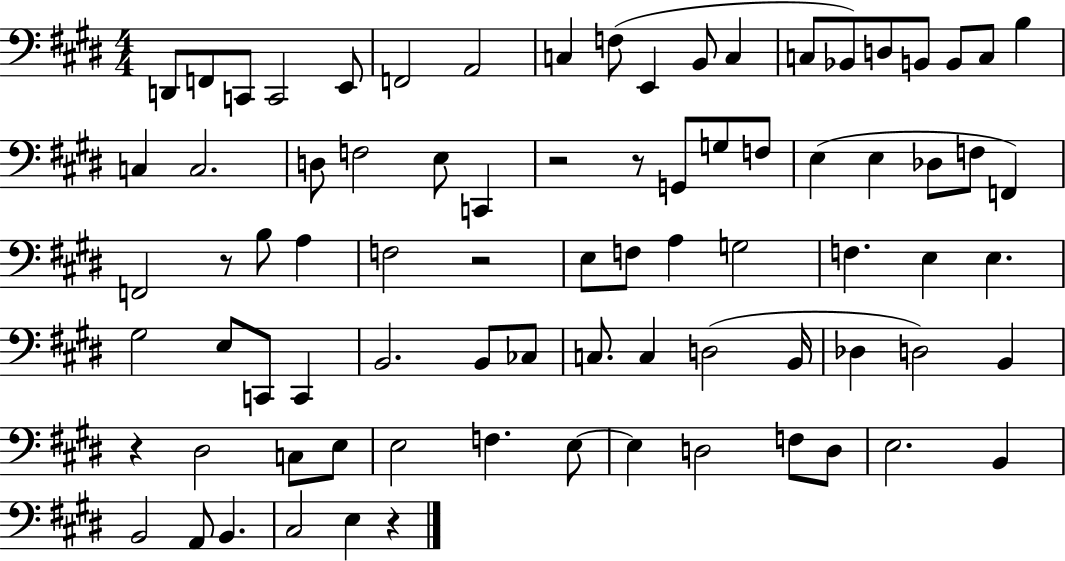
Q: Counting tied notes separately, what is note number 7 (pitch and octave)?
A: A2